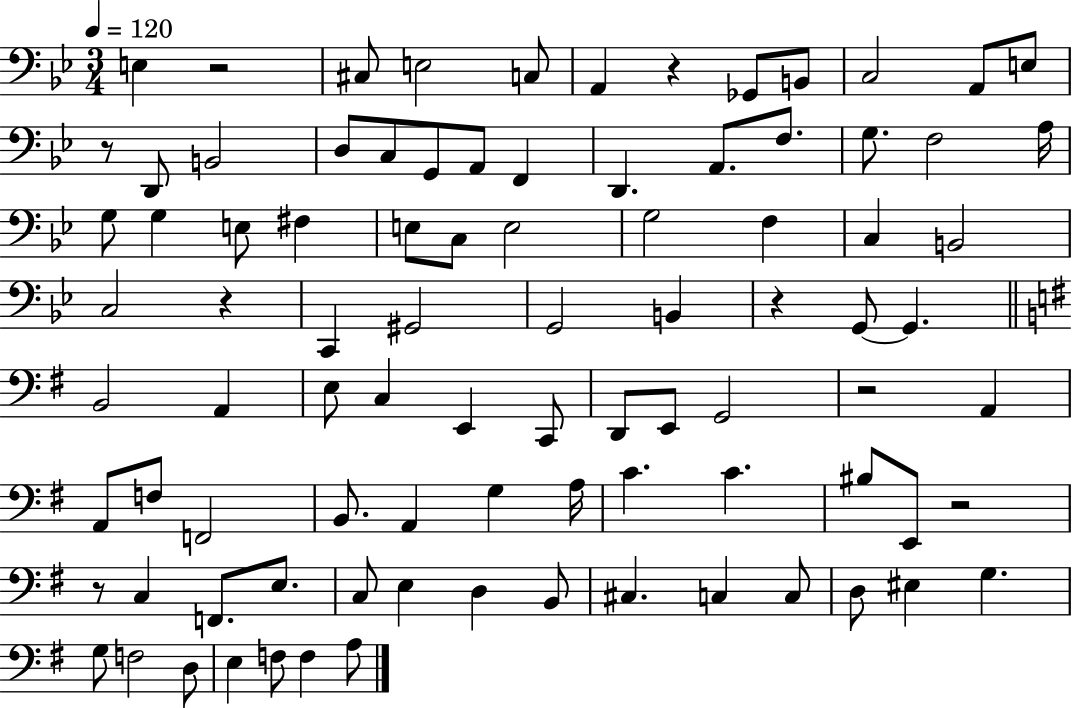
{
  \clef bass
  \numericTimeSignature
  \time 3/4
  \key bes \major
  \tempo 4 = 120
  e4 r2 | cis8 e2 c8 | a,4 r4 ges,8 b,8 | c2 a,8 e8 | \break r8 d,8 b,2 | d8 c8 g,8 a,8 f,4 | d,4. a,8. f8. | g8. f2 a16 | \break g8 g4 e8 fis4 | e8 c8 e2 | g2 f4 | c4 b,2 | \break c2 r4 | c,4 gis,2 | g,2 b,4 | r4 g,8~ g,4. | \break \bar "||" \break \key g \major b,2 a,4 | e8 c4 e,4 c,8 | d,8 e,8 g,2 | r2 a,4 | \break a,8 f8 f,2 | b,8. a,4 g4 a16 | c'4. c'4. | bis8 e,8 r2 | \break r8 c4 f,8. e8. | c8 e4 d4 b,8 | cis4. c4 c8 | d8 eis4 g4. | \break g8 f2 d8 | e4 f8 f4 a8 | \bar "|."
}